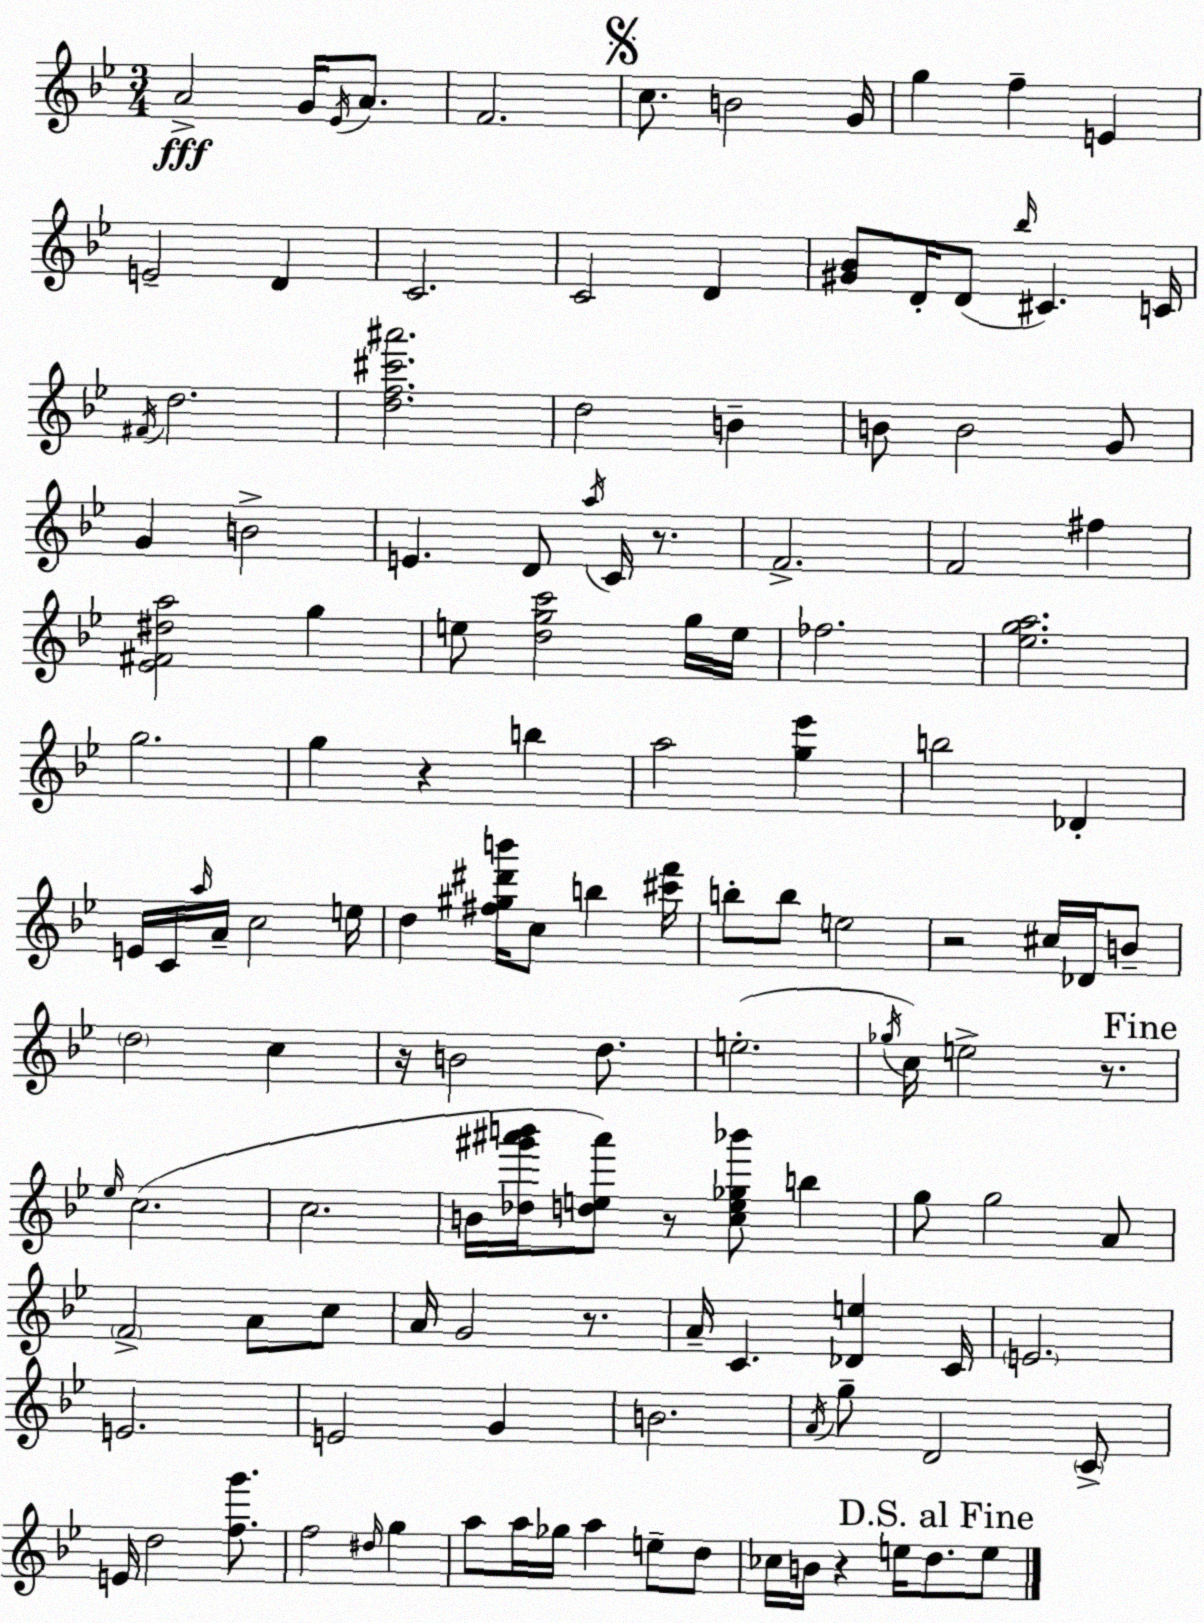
X:1
T:
M:3/4
L:1/8
K:Bb
!fff!!accent!A4 G/2 {/E/2} A3/2 | F6 !segno!| c3/2 =B4 G/2 | g2 !tenuto!f2 =E2 |
!tenuto!=E4 D2 | C6 | C4 D2 | [^GB] .D/2 (D {b/2} ^C3) =C/2 |
{/^F/2} d6 | [df^c'^a']6 | d4 !tenuto!=B2 | =B =B4 G |
G2 !accent!=B4 | =E3 D {/a/2} C/2 z3/2 | !accent!F6 | F4 ^f2 |
[E^F^da]4 g2 | =e [dgc']4 g/2 =e/2 | _f6 | [ega]6 |
g6 | g2 z2 =b2 | a4 [ge']2 | =b4 ._D2 |
=E/2 C/2 {a/2} !tenuto!A/2 c4 =e/2 | d2 [^f^g^d'=b']/2 c =b2 [^c'=f']/2 | .=b =b =e4 | z4 ^c/2 _D/2 !tenuto!=B |
d4 c2 | z/2 =B4 d3/2 | (.=e6 | {/_g/2} c/2) !accent!=e4 z3/2 "^Fine"|
{e/2} (c6 | c6 | =B/2 [_d^g'^a'=b']/2 [=d=e^a']) z [c=e_g_b'] =b2 | g g4 A |
!accent!F4 A c | A/2 G4 z3/2 | !tenuto!A/2 C3 [_D=e]2 C/2 | =E6 |
=E6 | =E4 G2 | =B6 | {/A/2} !tenuto!g D4 !accent!C |
=E/2 d4 [fg']3/2 | f4 {^d/2} g2 | a a/2 _g/2 a2 !tenuto!=e d | _c/2 =B/2 z2 =e/2 d3/2 =e "^D.S. al Fine"|]